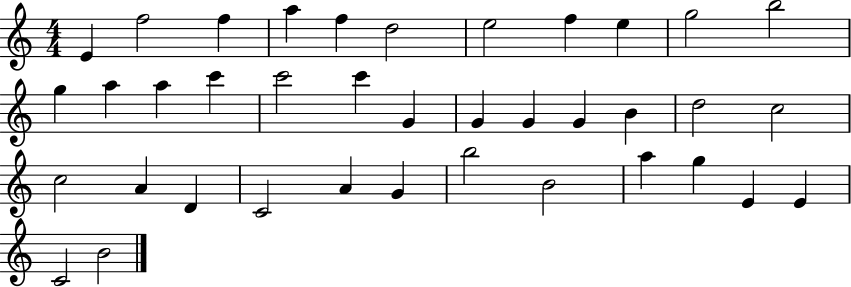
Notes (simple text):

E4/q F5/h F5/q A5/q F5/q D5/h E5/h F5/q E5/q G5/h B5/h G5/q A5/q A5/q C6/q C6/h C6/q G4/q G4/q G4/q G4/q B4/q D5/h C5/h C5/h A4/q D4/q C4/h A4/q G4/q B5/h B4/h A5/q G5/q E4/q E4/q C4/h B4/h